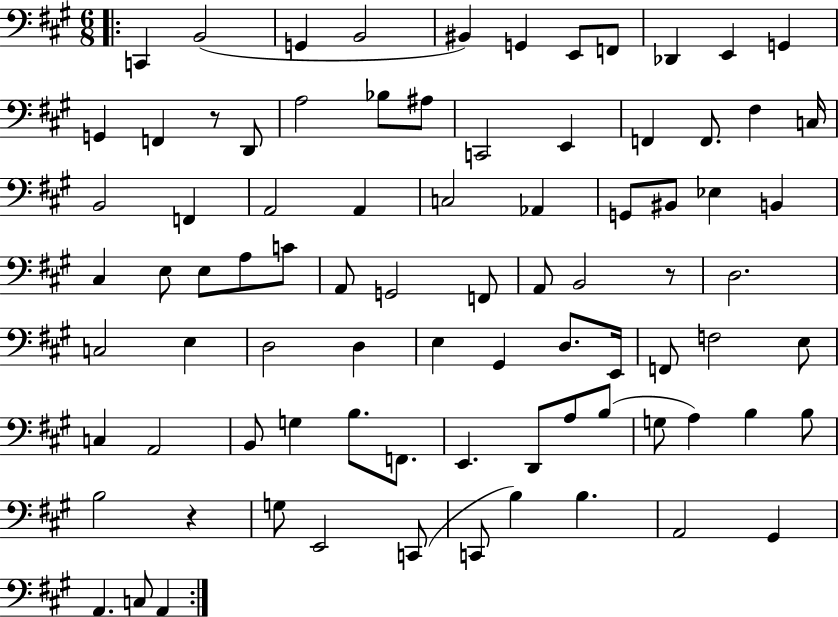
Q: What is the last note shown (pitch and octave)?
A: A2